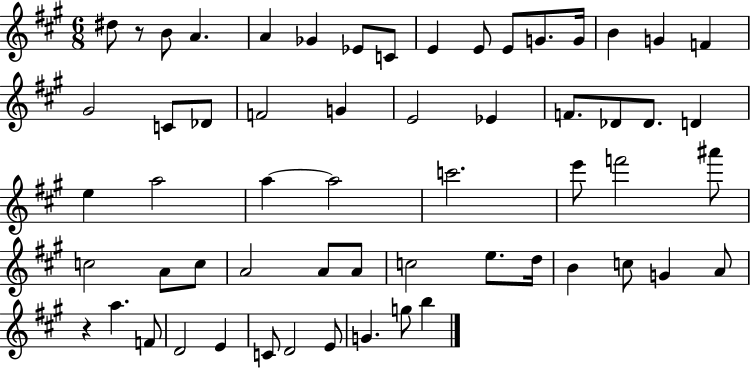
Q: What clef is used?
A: treble